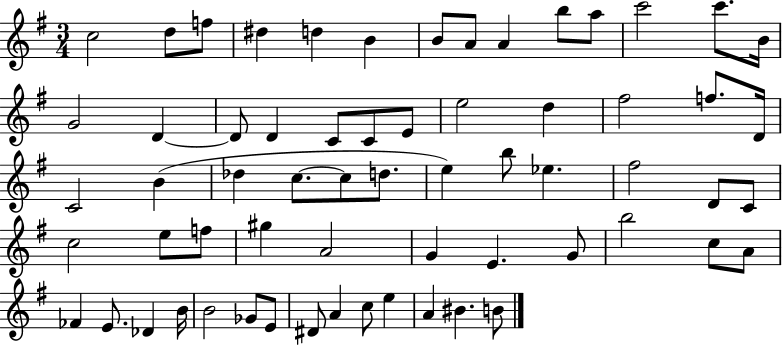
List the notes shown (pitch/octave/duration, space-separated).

C5/h D5/e F5/e D#5/q D5/q B4/q B4/e A4/e A4/q B5/e A5/e C6/h C6/e. B4/s G4/h D4/q D4/e D4/q C4/e C4/e E4/e E5/h D5/q F#5/h F5/e. D4/s C4/h B4/q Db5/q C5/e. C5/e D5/e. E5/q B5/e Eb5/q. F#5/h D4/e C4/e C5/h E5/e F5/e G#5/q A4/h G4/q E4/q. G4/e B5/h C5/e A4/e Fb4/q E4/e. Db4/q B4/s B4/h Gb4/e E4/e D#4/e A4/q C5/e E5/q A4/q B#4/q. B4/e